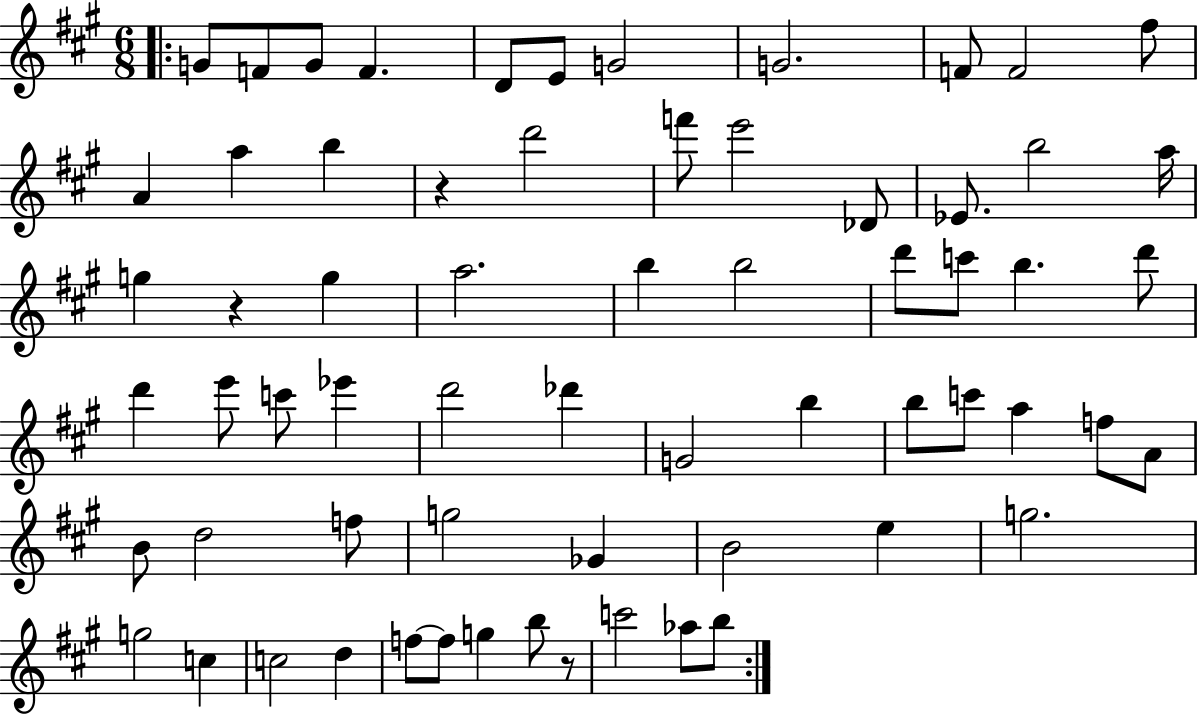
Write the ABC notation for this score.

X:1
T:
M:6/8
L:1/8
K:A
|: =G =F =G =F3 | D E =G4 | =G6 | =F =F4 ^f |
A2 a2 b2 | z2 d'4 | =f' e'4 _D | _E3/2 b4 a/2 |
=g2 z2 =g2 | a6 | b2 b4 | d' =c' b3 d' |
d'2 e' =c' _e'2 | d'4 _d'2 | =G4 b2 | b =c' a2 =f A |
B d4 =f | =g4 _G2 | B4 e2 | =g6 |
=g4 =c2 | =c4 d2 | =f- =f =g2 b z | =c'4 _a b :|